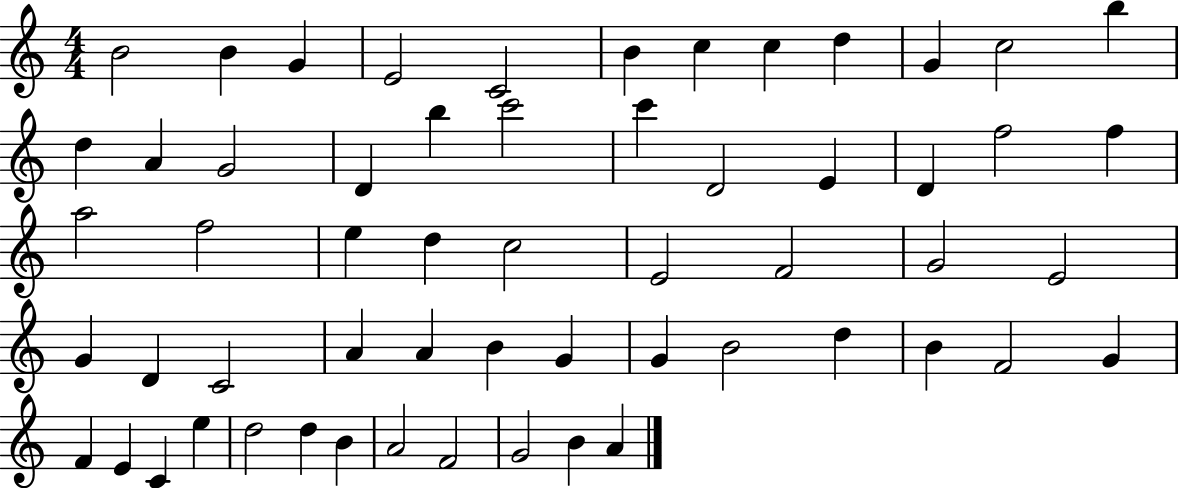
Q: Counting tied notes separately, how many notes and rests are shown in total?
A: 58